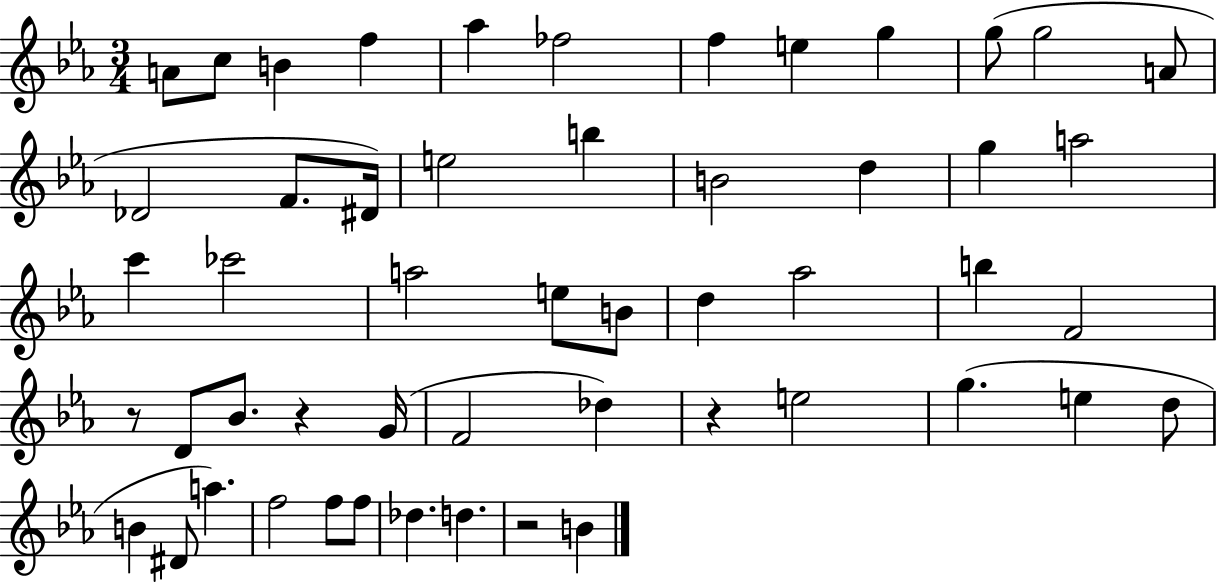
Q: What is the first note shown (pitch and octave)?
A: A4